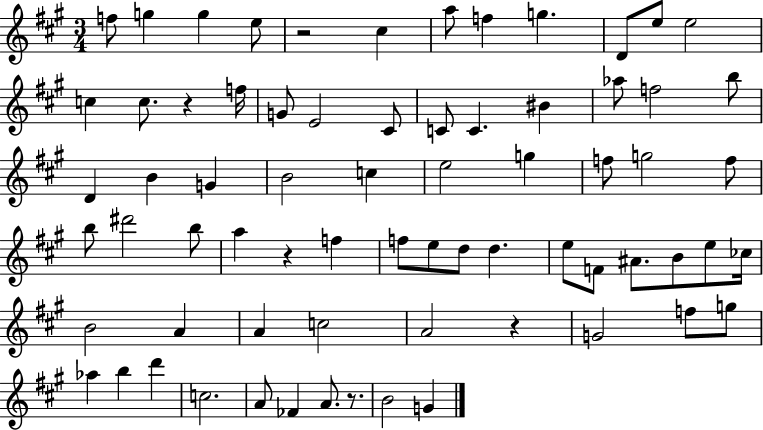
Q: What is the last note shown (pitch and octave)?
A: G4